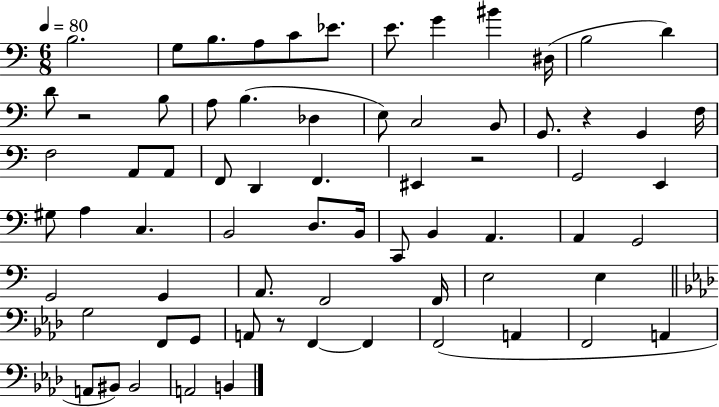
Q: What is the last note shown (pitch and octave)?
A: B2